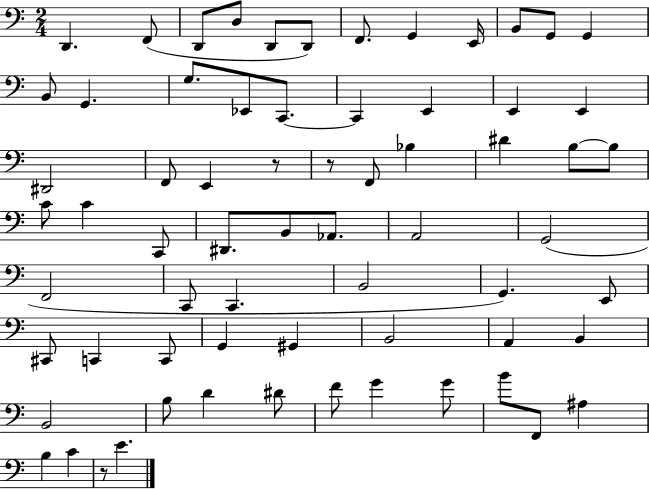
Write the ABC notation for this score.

X:1
T:
M:2/4
L:1/8
K:C clef=bass
D,,3 (F,, | D,, D, D,, D,,) | F,,3/2 G,,2 E,,/2 | B,, G,, G,,2 |
B,, G,,3 | G,3/2 _E,, C,,3/2- | C,,2 E,,2 | E,,2 E,,2 |
^D,,4 | F,, E,,2 z | z F,, _B,2 | ^D2 B,- B, |
C C2 C,, | ^D,,3/2 B,, _A,,3/2 | A,,4 | (G,,4 |
F,,4 | C,, C,,3 | B,,4 | G,,3) E,, |
^C,, =C,,2 =C,, | G,,2 ^G,,2 | B,,4 | A,,2 B,,2 |
B,,4 | B, D2 ^D | F G2 G | B F,, ^A,2 |
B,2 C2 | z E3 |]